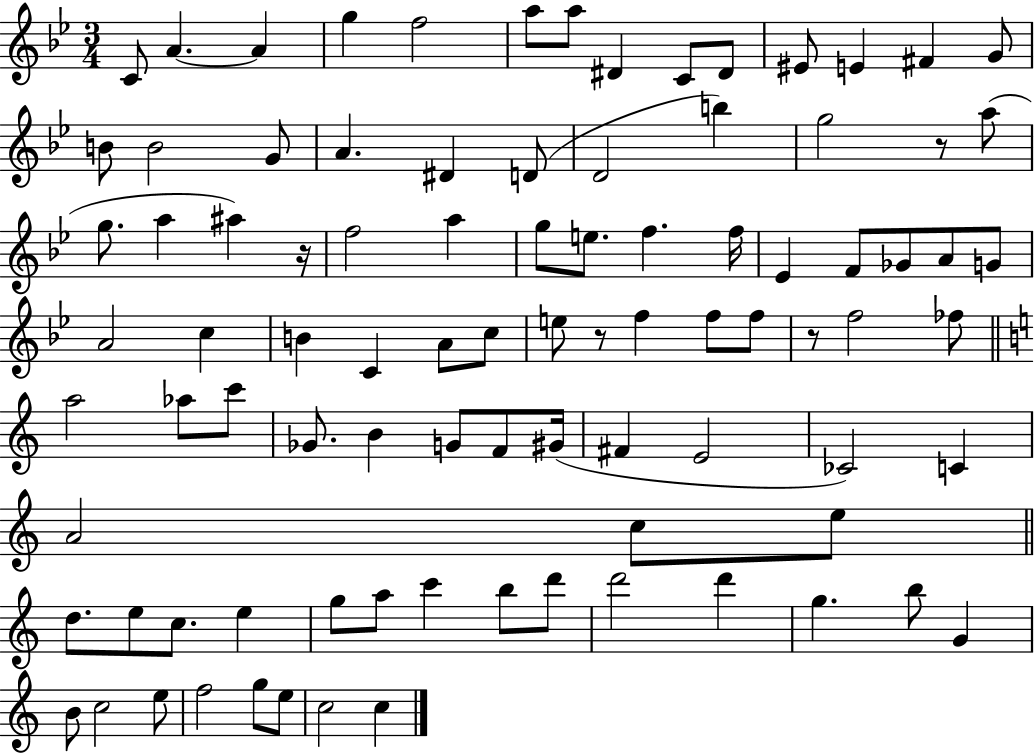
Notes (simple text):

C4/e A4/q. A4/q G5/q F5/h A5/e A5/e D#4/q C4/e D#4/e E#4/e E4/q F#4/q G4/e B4/e B4/h G4/e A4/q. D#4/q D4/e D4/h B5/q G5/h R/e A5/e G5/e. A5/q A#5/q R/s F5/h A5/q G5/e E5/e. F5/q. F5/s Eb4/q F4/e Gb4/e A4/e G4/e A4/h C5/q B4/q C4/q A4/e C5/e E5/e R/e F5/q F5/e F5/e R/e F5/h Fb5/e A5/h Ab5/e C6/e Gb4/e. B4/q G4/e F4/e G#4/s F#4/q E4/h Cb4/h C4/q A4/h C5/e E5/e D5/e. E5/e C5/e. E5/q G5/e A5/e C6/q B5/e D6/e D6/h D6/q G5/q. B5/e G4/q B4/e C5/h E5/e F5/h G5/e E5/e C5/h C5/q